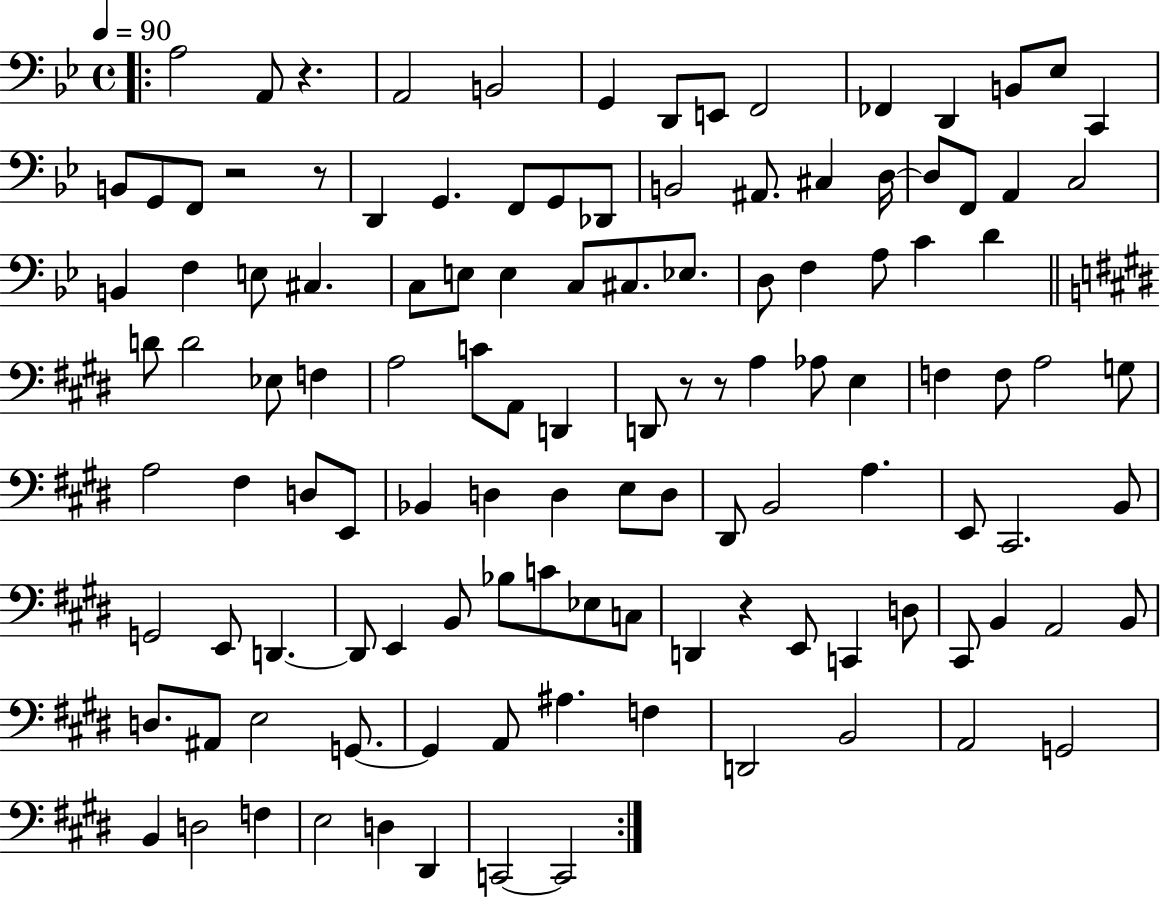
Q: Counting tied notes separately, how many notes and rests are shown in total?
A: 119